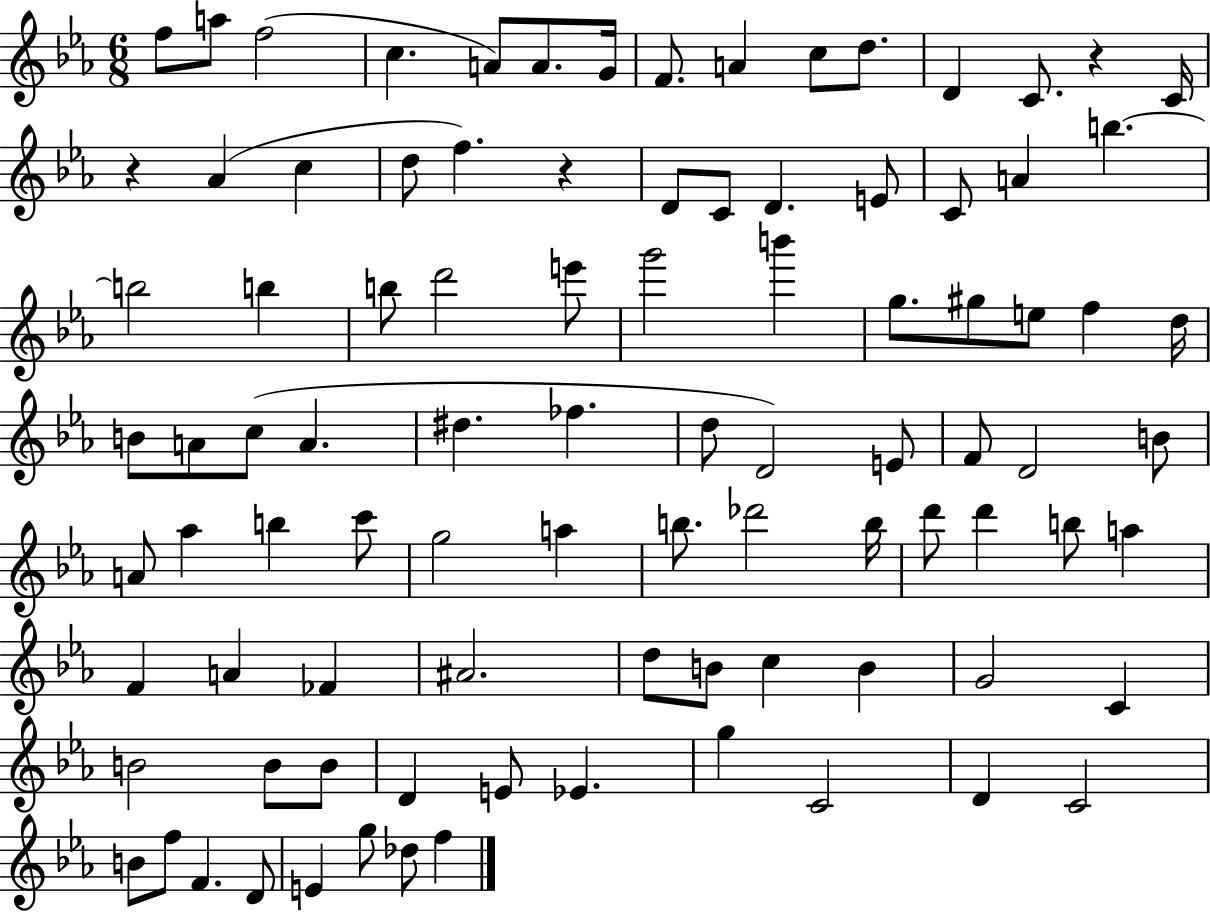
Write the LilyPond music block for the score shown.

{
  \clef treble
  \numericTimeSignature
  \time 6/8
  \key ees \major
  f''8 a''8 f''2( | c''4. a'8) a'8. g'16 | f'8. a'4 c''8 d''8. | d'4 c'8. r4 c'16 | \break r4 aes'4( c''4 | d''8 f''4.) r4 | d'8 c'8 d'4. e'8 | c'8 a'4 b''4.~ | \break b''2 b''4 | b''8 d'''2 e'''8 | g'''2 b'''4 | g''8. gis''8 e''8 f''4 d''16 | \break b'8 a'8 c''8( a'4. | dis''4. fes''4. | d''8 d'2) e'8 | f'8 d'2 b'8 | \break a'8 aes''4 b''4 c'''8 | g''2 a''4 | b''8. des'''2 b''16 | d'''8 d'''4 b''8 a''4 | \break f'4 a'4 fes'4 | ais'2. | d''8 b'8 c''4 b'4 | g'2 c'4 | \break b'2 b'8 b'8 | d'4 e'8 ees'4. | g''4 c'2 | d'4 c'2 | \break b'8 f''8 f'4. d'8 | e'4 g''8 des''8 f''4 | \bar "|."
}